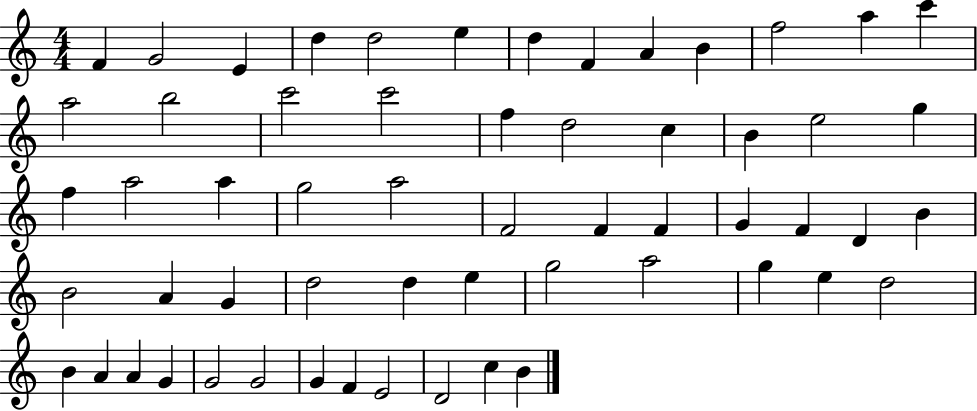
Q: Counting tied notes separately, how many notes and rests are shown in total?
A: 58